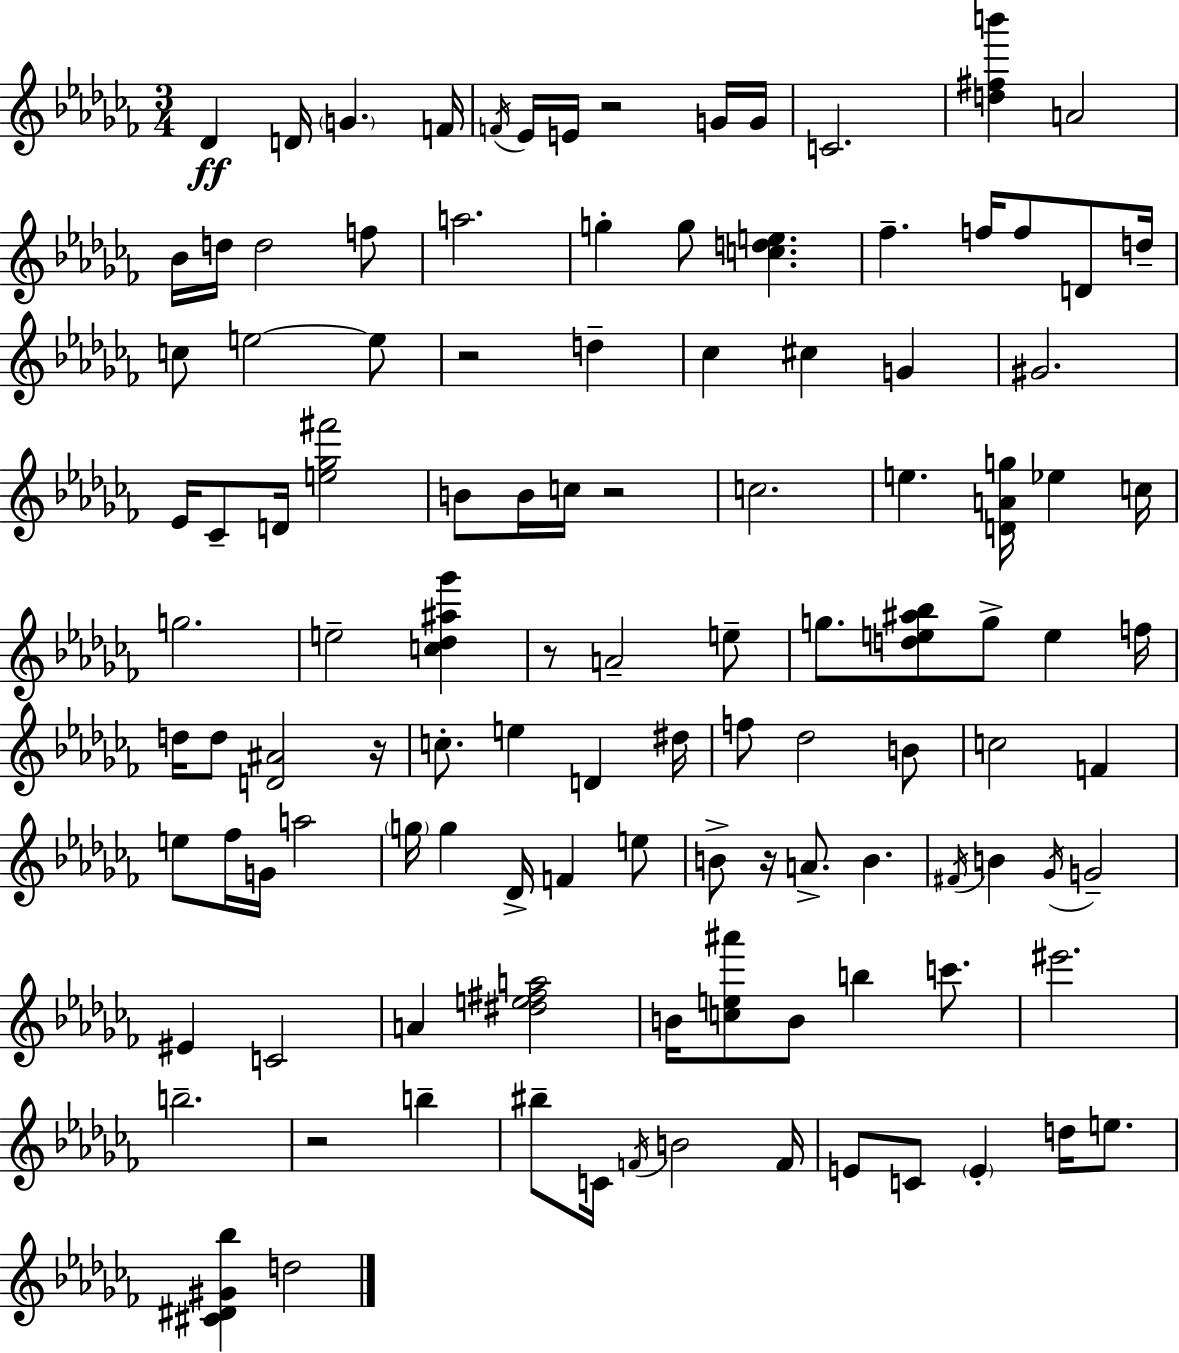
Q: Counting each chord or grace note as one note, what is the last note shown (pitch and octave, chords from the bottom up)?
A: D5